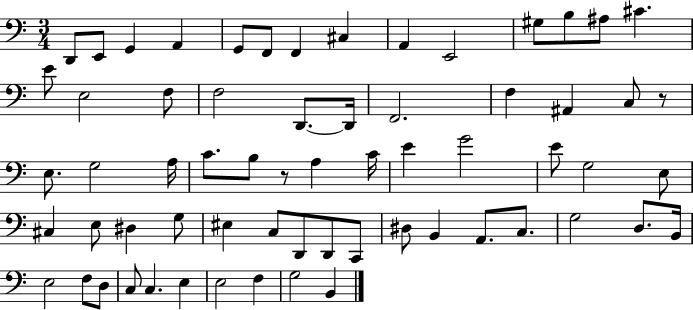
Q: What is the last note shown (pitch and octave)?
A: B2